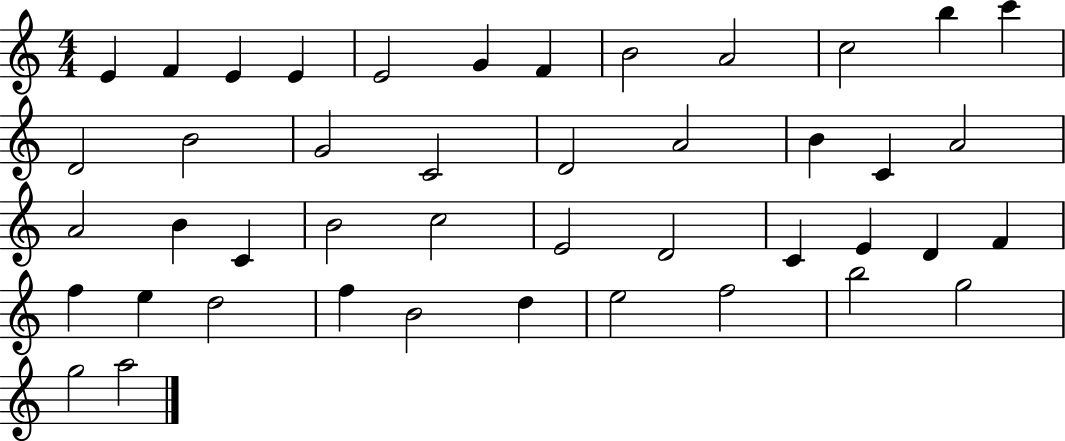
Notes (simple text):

E4/q F4/q E4/q E4/q E4/h G4/q F4/q B4/h A4/h C5/h B5/q C6/q D4/h B4/h G4/h C4/h D4/h A4/h B4/q C4/q A4/h A4/h B4/q C4/q B4/h C5/h E4/h D4/h C4/q E4/q D4/q F4/q F5/q E5/q D5/h F5/q B4/h D5/q E5/h F5/h B5/h G5/h G5/h A5/h